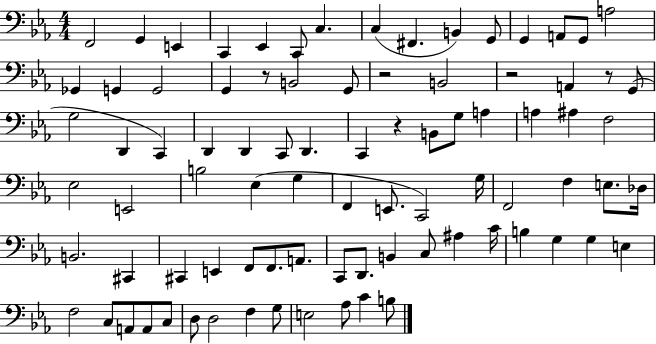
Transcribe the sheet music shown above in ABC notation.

X:1
T:
M:4/4
L:1/8
K:Eb clef=bass
F,,4 G,,2 =E,,2 | C,,2 E,,2 C,, C,3 | (C,2 ^F,,3 =B,,2) G,, | G,,2 =A,, G,, =A,4 |
_G,,2 =G,,2 =G,,4 | G,,2 z =B,,4 G,, | z4 =B,,4 | z4 =A,,2 z (G,, |
G,4 D,,2 C,,2) | D,,2 D,,2 C,, D,,3 | C,,2 z2 =B,, G, =A,2 | =A,2 ^A,2 F,4 |
E,4 =E,,4 | =B,4 (E,2 G,2 | F,,2 =E,,3/2 C,,4) G,/2 | F,,4 F,2 =E,3/2 _D,/2 |
=B,,6 ^C,,2 | ^C,,2 =E,,2 F,, F,,3/2 =A,,3/2 | C,, D,,3/2 =B,,2 C, ^A,2 C/2 | =B,2 G,2 G,2 =E,2 |
F,4 C, =A,, =A,, C, | D, D,4 F,2 G, | =E,4 A, C2 =B, |]